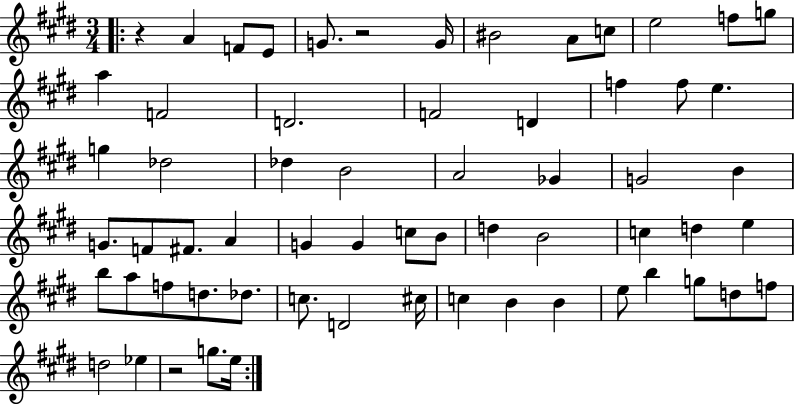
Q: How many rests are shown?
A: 3